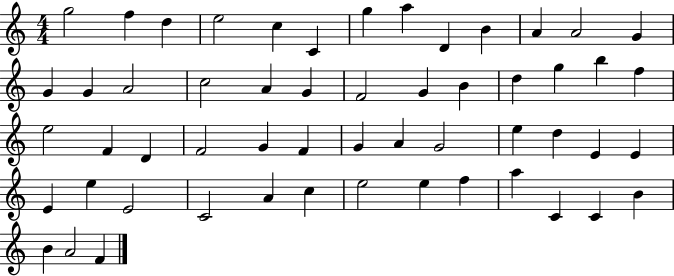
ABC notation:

X:1
T:
M:4/4
L:1/8
K:C
g4 f2 d2 | e4 c2 C2 | g2 a2 D2 B2 | A2 A4 G2 |
G2 G2 A4 | c4 A2 G2 | F4 G2 B2 | d2 g2 b2 f2 |
e4 F2 D2 | F4 G2 F2 | G2 A2 G4 | e2 d2 E2 E2 |
E2 e2 E4 | C4 A2 c2 | e4 e2 f2 | a2 C2 C2 B2 |
B2 A4 F2 |]